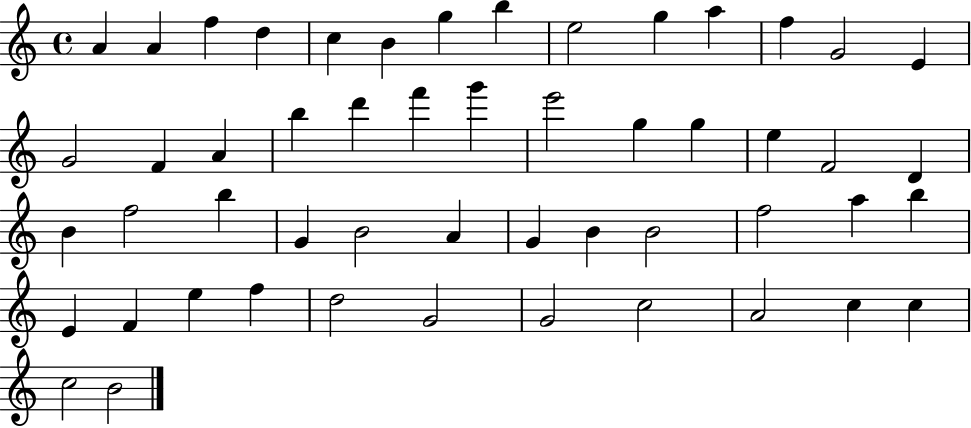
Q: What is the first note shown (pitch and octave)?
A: A4